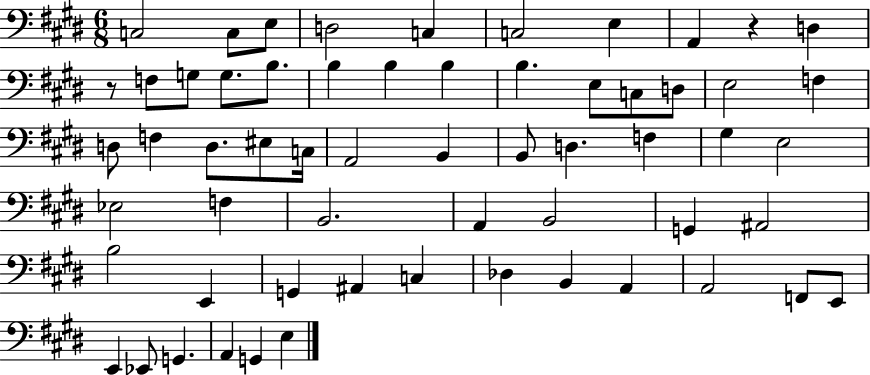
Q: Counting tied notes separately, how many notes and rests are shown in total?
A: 60